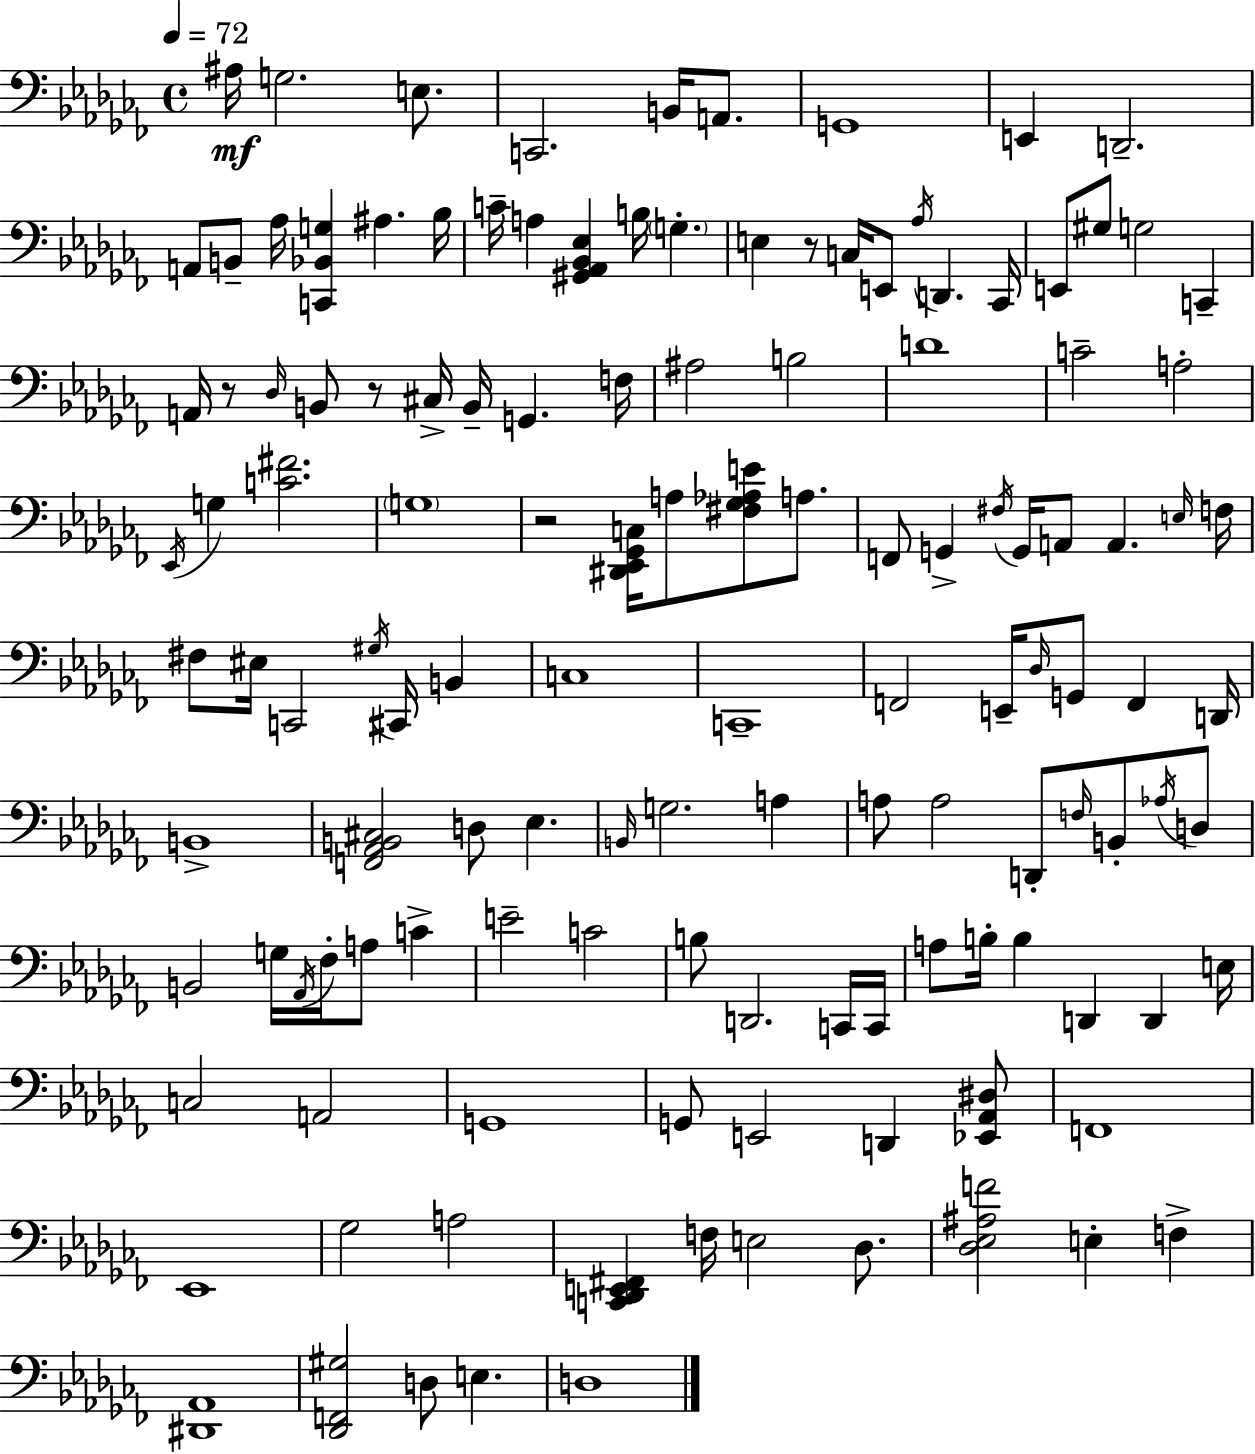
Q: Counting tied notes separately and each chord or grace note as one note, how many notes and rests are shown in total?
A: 131